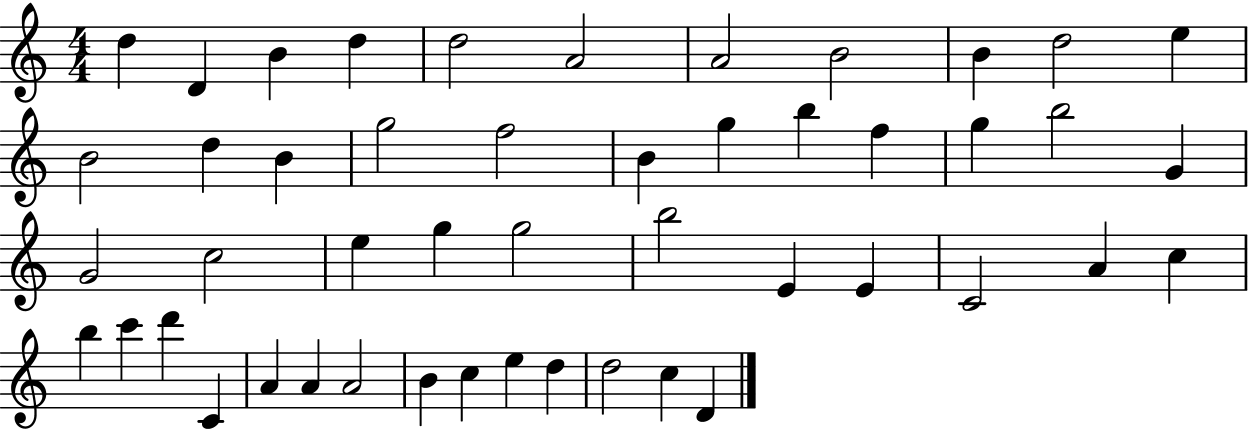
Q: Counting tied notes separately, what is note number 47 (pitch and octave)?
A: C5